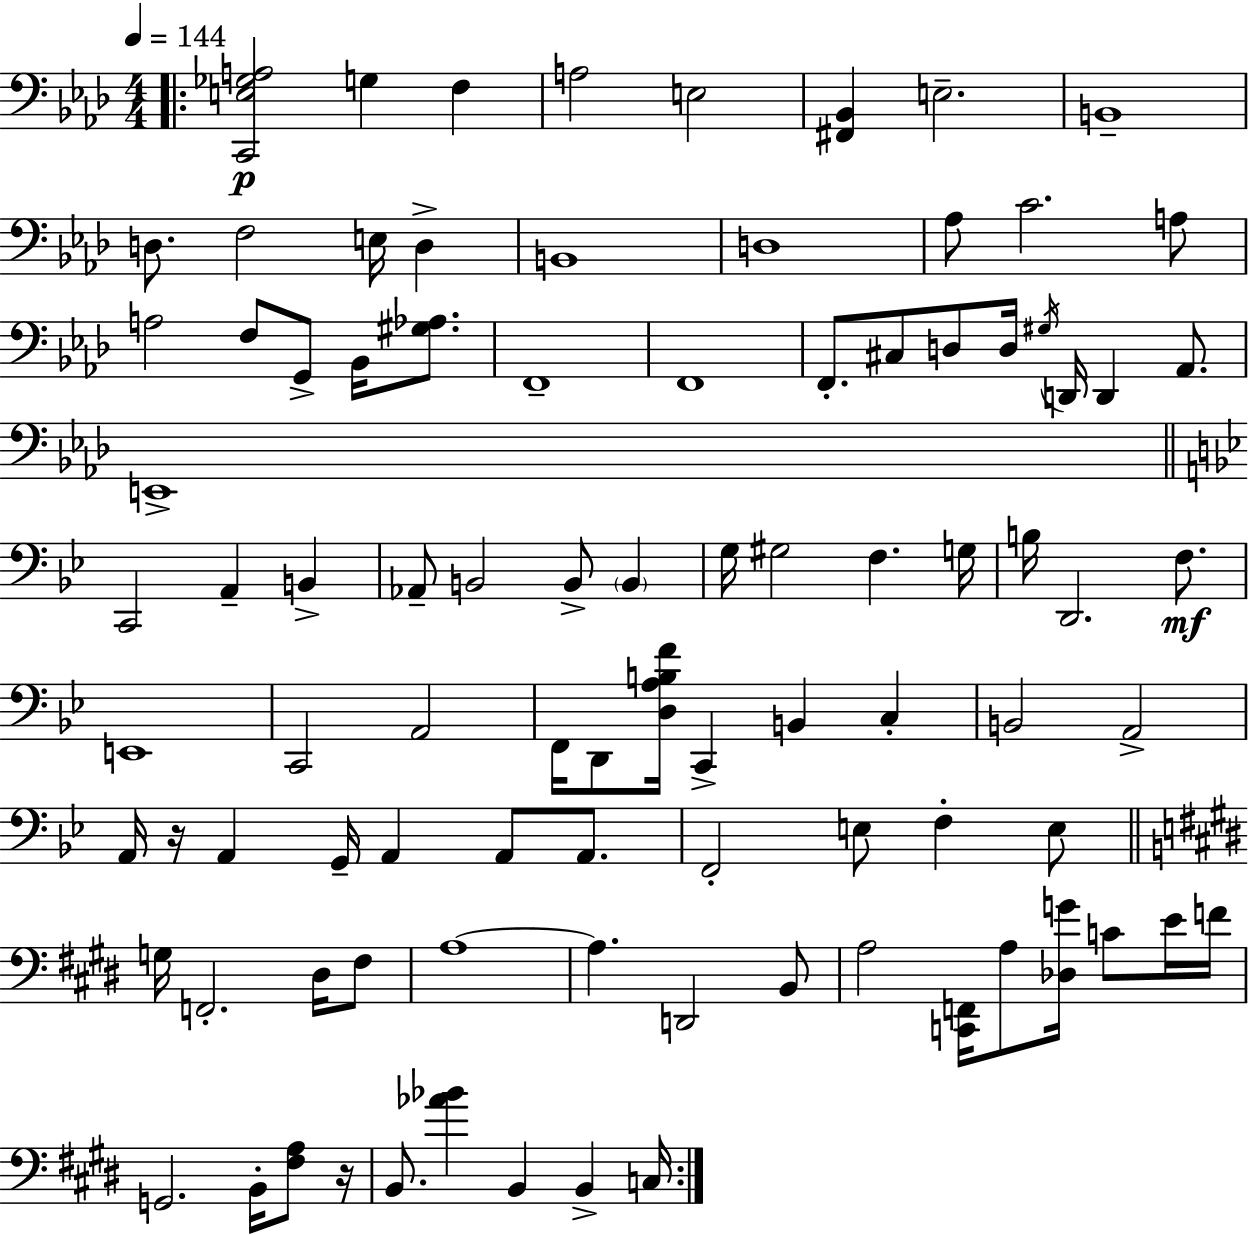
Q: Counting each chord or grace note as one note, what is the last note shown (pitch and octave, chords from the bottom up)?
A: C3